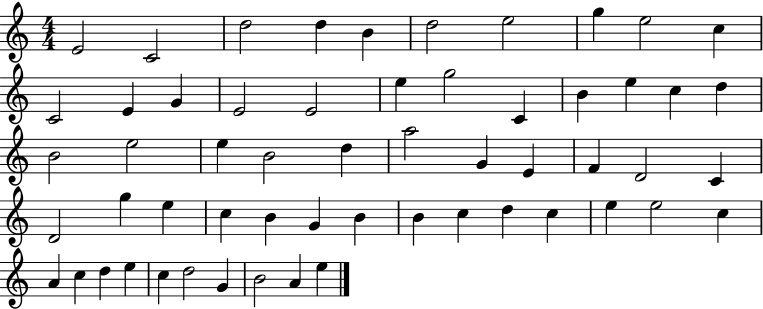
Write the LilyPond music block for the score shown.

{
  \clef treble
  \numericTimeSignature
  \time 4/4
  \key c \major
  e'2 c'2 | d''2 d''4 b'4 | d''2 e''2 | g''4 e''2 c''4 | \break c'2 e'4 g'4 | e'2 e'2 | e''4 g''2 c'4 | b'4 e''4 c''4 d''4 | \break b'2 e''2 | e''4 b'2 d''4 | a''2 g'4 e'4 | f'4 d'2 c'4 | \break d'2 g''4 e''4 | c''4 b'4 g'4 b'4 | b'4 c''4 d''4 c''4 | e''4 e''2 c''4 | \break a'4 c''4 d''4 e''4 | c''4 d''2 g'4 | b'2 a'4 e''4 | \bar "|."
}